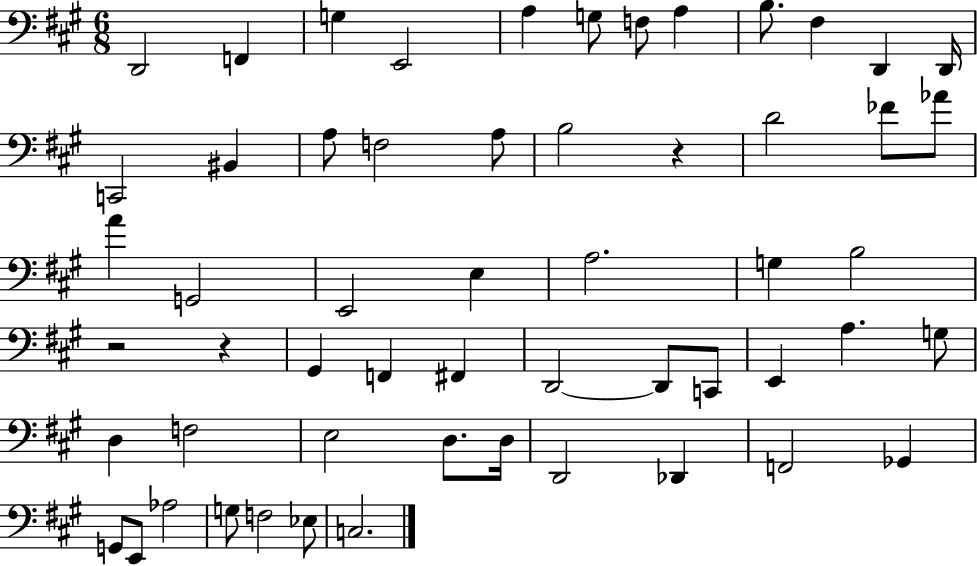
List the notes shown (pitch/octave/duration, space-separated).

D2/h F2/q G3/q E2/h A3/q G3/e F3/e A3/q B3/e. F#3/q D2/q D2/s C2/h B#2/q A3/e F3/h A3/e B3/h R/q D4/h Fb4/e Ab4/e A4/q G2/h E2/h E3/q A3/h. G3/q B3/h R/h R/q G#2/q F2/q F#2/q D2/h D2/e C2/e E2/q A3/q. G3/e D3/q F3/h E3/h D3/e. D3/s D2/h Db2/q F2/h Gb2/q G2/e E2/e Ab3/h G3/e F3/h Eb3/e C3/h.